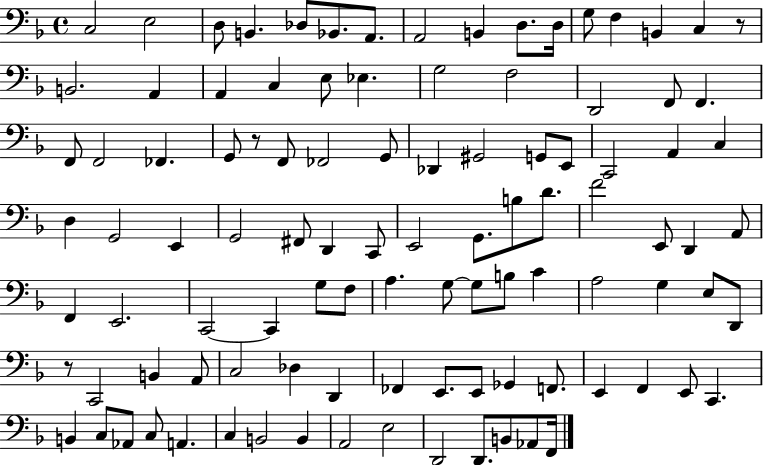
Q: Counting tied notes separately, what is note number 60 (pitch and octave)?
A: G3